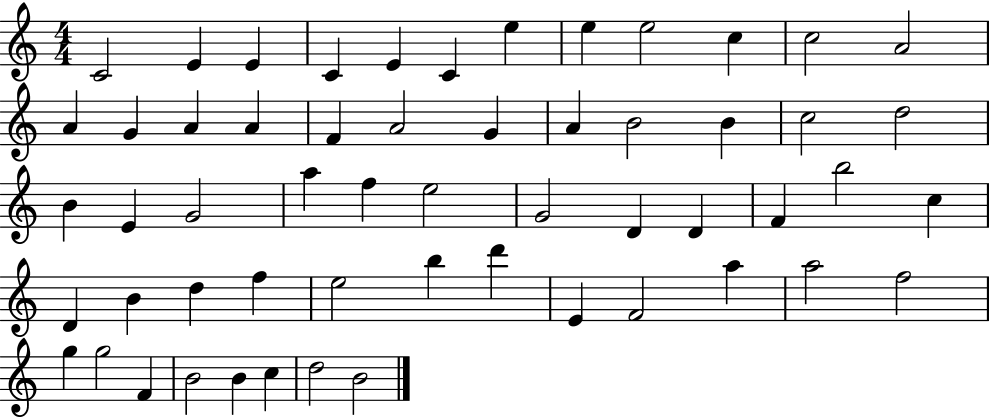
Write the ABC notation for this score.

X:1
T:
M:4/4
L:1/8
K:C
C4 E2 E2 | C2 E2 C2 e2 | e2 e4 c2 | c4 A4 |
A2 G2 A2 A2 | F2 A4 G2 | A2 B4 B2 | c4 d4 |
B2 E2 G4 | a2 f2 e4 | G4 D2 D2 | F2 b4 c2 |
D2 B2 d2 f2 | e4 b2 d'2 | E2 F4 a2 | a4 f4 |
g2 g4 F2 | B4 B2 c2 | d4 B4 |]